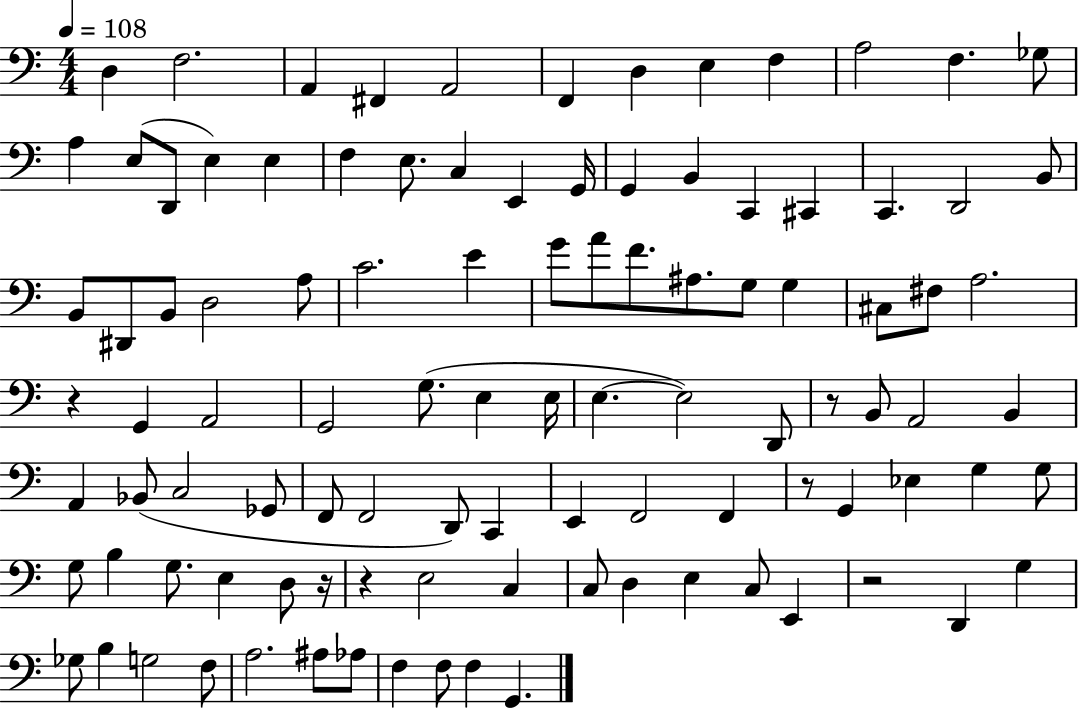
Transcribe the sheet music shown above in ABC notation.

X:1
T:
M:4/4
L:1/8
Q:1/4=108
K:C clef=bass
D,2 F,6 | A,,2 ^F,,2 A,,4 | F,,2 D,2 E,2 F,2 | A,4 F,3 _G, |
A,2 (E, D,, E,2) E,2 | F,2 E,3/2 C,2 E,,2 G,,/2 | G,,2 B,,2 C,,2 ^C,,2 | C,,3 D,,4 B,, |
B,, ^D,, B,, =D,4 A, | C6 E2 | G A F3/2 ^A,3/2 G, G,2 | ^C, ^F, A,6 |
z2 G,,2 A,,4 | G,,4 (G,3/2 E,2 E,/2 | E,3- E,4) D,, | z B,, A,,4 B,,2 |
A,,2 (_B,, C,4 _G,, | F,, F,,4 D,,) C,,2 | E,,2 F,,4 F,,2 | z G,,2 _E,2 G,2 G, |
G, B,2 G,3/2 E,2 D, z/2 | z2 E,4 C,2 | C, D,2 E,2 C, E,,2 | z4 D,,2 G,2 |
_G, B,2 =G,4 F, | A,6 ^A, _A, | F,2 F, F,2 G,,3 |]